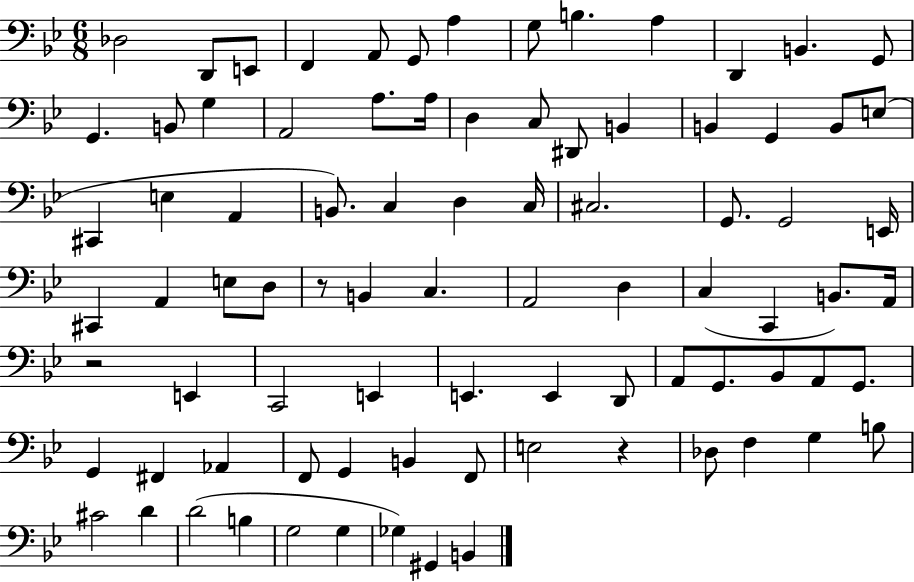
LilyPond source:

{
  \clef bass
  \numericTimeSignature
  \time 6/8
  \key bes \major
  des2 d,8 e,8 | f,4 a,8 g,8 a4 | g8 b4. a4 | d,4 b,4. g,8 | \break g,4. b,8 g4 | a,2 a8. a16 | d4 c8 dis,8 b,4 | b,4 g,4 b,8 e8( | \break cis,4 e4 a,4 | b,8.) c4 d4 c16 | cis2. | g,8. g,2 e,16 | \break cis,4 a,4 e8 d8 | r8 b,4 c4. | a,2 d4 | c4( c,4 b,8.) a,16 | \break r2 e,4 | c,2 e,4 | e,4. e,4 d,8 | a,8 g,8. bes,8 a,8 g,8. | \break g,4 fis,4 aes,4 | f,8 g,4 b,4 f,8 | e2 r4 | des8 f4 g4 b8 | \break cis'2 d'4 | d'2( b4 | g2 g4 | ges4) gis,4 b,4 | \break \bar "|."
}